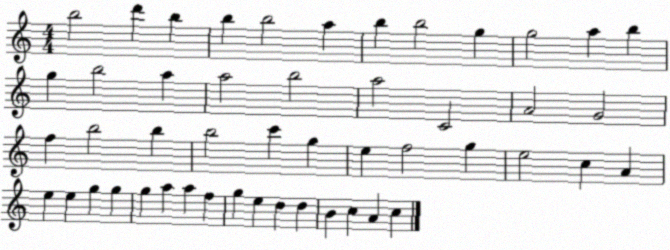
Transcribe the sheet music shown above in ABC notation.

X:1
T:
M:4/4
L:1/8
K:C
b4 d'2 b2 | b2 b4 a2 | b2 b4 g2 | g4 a2 b2 |
g2 b4 a2 | a4 b4 | a4 C4 | A4 G4 |
f2 b4 b2 | b4 c'2 g2 | e2 f4 g2 | e4 c2 A2 |
e2 e2 g2 g2 | g2 a2 a2 f2 | g2 e2 d2 d2 | B2 c2 A2 c2 |]